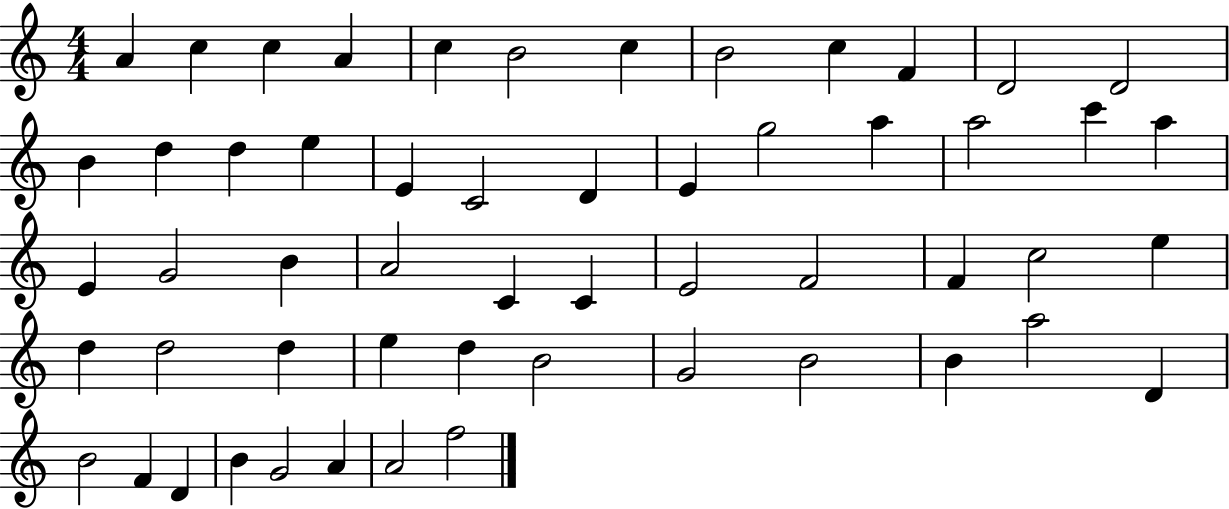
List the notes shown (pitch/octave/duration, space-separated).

A4/q C5/q C5/q A4/q C5/q B4/h C5/q B4/h C5/q F4/q D4/h D4/h B4/q D5/q D5/q E5/q E4/q C4/h D4/q E4/q G5/h A5/q A5/h C6/q A5/q E4/q G4/h B4/q A4/h C4/q C4/q E4/h F4/h F4/q C5/h E5/q D5/q D5/h D5/q E5/q D5/q B4/h G4/h B4/h B4/q A5/h D4/q B4/h F4/q D4/q B4/q G4/h A4/q A4/h F5/h